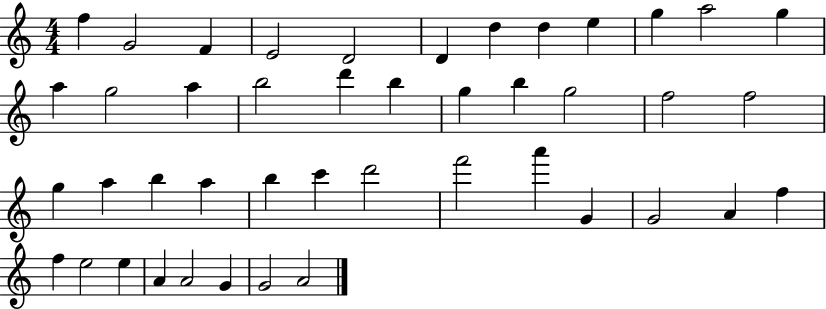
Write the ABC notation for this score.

X:1
T:
M:4/4
L:1/8
K:C
f2 G4 F2 | E4 D4 | D2 d2 d2 e2 | g2 a4 g2 |
a2 g4 a2 | b4 d'2 b2 | g2 b2 g4 | f4 f4 |
g2 a2 b2 a2 | b2 c'2 d'4 | f'4 a'2 G2 | G4 A2 f2 |
f2 e4 e2 | A2 A4 G2 | G4 A4 |]